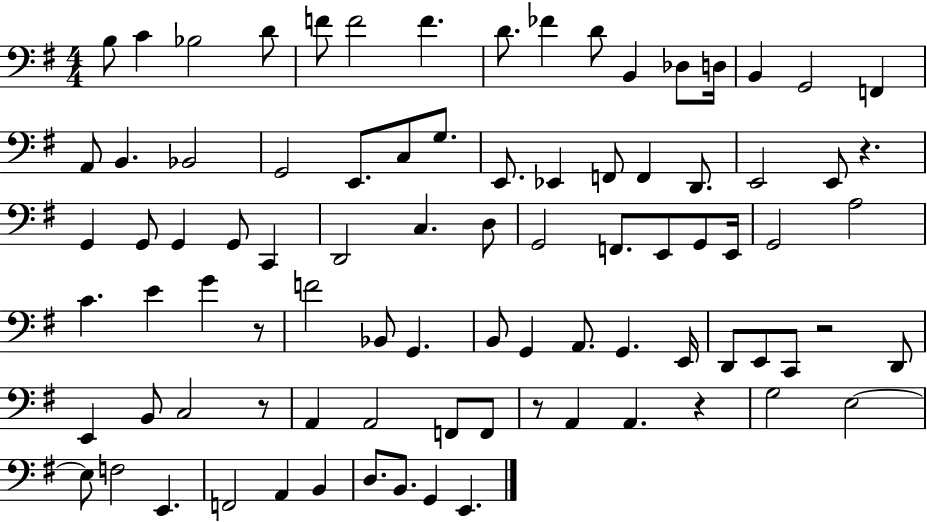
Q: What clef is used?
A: bass